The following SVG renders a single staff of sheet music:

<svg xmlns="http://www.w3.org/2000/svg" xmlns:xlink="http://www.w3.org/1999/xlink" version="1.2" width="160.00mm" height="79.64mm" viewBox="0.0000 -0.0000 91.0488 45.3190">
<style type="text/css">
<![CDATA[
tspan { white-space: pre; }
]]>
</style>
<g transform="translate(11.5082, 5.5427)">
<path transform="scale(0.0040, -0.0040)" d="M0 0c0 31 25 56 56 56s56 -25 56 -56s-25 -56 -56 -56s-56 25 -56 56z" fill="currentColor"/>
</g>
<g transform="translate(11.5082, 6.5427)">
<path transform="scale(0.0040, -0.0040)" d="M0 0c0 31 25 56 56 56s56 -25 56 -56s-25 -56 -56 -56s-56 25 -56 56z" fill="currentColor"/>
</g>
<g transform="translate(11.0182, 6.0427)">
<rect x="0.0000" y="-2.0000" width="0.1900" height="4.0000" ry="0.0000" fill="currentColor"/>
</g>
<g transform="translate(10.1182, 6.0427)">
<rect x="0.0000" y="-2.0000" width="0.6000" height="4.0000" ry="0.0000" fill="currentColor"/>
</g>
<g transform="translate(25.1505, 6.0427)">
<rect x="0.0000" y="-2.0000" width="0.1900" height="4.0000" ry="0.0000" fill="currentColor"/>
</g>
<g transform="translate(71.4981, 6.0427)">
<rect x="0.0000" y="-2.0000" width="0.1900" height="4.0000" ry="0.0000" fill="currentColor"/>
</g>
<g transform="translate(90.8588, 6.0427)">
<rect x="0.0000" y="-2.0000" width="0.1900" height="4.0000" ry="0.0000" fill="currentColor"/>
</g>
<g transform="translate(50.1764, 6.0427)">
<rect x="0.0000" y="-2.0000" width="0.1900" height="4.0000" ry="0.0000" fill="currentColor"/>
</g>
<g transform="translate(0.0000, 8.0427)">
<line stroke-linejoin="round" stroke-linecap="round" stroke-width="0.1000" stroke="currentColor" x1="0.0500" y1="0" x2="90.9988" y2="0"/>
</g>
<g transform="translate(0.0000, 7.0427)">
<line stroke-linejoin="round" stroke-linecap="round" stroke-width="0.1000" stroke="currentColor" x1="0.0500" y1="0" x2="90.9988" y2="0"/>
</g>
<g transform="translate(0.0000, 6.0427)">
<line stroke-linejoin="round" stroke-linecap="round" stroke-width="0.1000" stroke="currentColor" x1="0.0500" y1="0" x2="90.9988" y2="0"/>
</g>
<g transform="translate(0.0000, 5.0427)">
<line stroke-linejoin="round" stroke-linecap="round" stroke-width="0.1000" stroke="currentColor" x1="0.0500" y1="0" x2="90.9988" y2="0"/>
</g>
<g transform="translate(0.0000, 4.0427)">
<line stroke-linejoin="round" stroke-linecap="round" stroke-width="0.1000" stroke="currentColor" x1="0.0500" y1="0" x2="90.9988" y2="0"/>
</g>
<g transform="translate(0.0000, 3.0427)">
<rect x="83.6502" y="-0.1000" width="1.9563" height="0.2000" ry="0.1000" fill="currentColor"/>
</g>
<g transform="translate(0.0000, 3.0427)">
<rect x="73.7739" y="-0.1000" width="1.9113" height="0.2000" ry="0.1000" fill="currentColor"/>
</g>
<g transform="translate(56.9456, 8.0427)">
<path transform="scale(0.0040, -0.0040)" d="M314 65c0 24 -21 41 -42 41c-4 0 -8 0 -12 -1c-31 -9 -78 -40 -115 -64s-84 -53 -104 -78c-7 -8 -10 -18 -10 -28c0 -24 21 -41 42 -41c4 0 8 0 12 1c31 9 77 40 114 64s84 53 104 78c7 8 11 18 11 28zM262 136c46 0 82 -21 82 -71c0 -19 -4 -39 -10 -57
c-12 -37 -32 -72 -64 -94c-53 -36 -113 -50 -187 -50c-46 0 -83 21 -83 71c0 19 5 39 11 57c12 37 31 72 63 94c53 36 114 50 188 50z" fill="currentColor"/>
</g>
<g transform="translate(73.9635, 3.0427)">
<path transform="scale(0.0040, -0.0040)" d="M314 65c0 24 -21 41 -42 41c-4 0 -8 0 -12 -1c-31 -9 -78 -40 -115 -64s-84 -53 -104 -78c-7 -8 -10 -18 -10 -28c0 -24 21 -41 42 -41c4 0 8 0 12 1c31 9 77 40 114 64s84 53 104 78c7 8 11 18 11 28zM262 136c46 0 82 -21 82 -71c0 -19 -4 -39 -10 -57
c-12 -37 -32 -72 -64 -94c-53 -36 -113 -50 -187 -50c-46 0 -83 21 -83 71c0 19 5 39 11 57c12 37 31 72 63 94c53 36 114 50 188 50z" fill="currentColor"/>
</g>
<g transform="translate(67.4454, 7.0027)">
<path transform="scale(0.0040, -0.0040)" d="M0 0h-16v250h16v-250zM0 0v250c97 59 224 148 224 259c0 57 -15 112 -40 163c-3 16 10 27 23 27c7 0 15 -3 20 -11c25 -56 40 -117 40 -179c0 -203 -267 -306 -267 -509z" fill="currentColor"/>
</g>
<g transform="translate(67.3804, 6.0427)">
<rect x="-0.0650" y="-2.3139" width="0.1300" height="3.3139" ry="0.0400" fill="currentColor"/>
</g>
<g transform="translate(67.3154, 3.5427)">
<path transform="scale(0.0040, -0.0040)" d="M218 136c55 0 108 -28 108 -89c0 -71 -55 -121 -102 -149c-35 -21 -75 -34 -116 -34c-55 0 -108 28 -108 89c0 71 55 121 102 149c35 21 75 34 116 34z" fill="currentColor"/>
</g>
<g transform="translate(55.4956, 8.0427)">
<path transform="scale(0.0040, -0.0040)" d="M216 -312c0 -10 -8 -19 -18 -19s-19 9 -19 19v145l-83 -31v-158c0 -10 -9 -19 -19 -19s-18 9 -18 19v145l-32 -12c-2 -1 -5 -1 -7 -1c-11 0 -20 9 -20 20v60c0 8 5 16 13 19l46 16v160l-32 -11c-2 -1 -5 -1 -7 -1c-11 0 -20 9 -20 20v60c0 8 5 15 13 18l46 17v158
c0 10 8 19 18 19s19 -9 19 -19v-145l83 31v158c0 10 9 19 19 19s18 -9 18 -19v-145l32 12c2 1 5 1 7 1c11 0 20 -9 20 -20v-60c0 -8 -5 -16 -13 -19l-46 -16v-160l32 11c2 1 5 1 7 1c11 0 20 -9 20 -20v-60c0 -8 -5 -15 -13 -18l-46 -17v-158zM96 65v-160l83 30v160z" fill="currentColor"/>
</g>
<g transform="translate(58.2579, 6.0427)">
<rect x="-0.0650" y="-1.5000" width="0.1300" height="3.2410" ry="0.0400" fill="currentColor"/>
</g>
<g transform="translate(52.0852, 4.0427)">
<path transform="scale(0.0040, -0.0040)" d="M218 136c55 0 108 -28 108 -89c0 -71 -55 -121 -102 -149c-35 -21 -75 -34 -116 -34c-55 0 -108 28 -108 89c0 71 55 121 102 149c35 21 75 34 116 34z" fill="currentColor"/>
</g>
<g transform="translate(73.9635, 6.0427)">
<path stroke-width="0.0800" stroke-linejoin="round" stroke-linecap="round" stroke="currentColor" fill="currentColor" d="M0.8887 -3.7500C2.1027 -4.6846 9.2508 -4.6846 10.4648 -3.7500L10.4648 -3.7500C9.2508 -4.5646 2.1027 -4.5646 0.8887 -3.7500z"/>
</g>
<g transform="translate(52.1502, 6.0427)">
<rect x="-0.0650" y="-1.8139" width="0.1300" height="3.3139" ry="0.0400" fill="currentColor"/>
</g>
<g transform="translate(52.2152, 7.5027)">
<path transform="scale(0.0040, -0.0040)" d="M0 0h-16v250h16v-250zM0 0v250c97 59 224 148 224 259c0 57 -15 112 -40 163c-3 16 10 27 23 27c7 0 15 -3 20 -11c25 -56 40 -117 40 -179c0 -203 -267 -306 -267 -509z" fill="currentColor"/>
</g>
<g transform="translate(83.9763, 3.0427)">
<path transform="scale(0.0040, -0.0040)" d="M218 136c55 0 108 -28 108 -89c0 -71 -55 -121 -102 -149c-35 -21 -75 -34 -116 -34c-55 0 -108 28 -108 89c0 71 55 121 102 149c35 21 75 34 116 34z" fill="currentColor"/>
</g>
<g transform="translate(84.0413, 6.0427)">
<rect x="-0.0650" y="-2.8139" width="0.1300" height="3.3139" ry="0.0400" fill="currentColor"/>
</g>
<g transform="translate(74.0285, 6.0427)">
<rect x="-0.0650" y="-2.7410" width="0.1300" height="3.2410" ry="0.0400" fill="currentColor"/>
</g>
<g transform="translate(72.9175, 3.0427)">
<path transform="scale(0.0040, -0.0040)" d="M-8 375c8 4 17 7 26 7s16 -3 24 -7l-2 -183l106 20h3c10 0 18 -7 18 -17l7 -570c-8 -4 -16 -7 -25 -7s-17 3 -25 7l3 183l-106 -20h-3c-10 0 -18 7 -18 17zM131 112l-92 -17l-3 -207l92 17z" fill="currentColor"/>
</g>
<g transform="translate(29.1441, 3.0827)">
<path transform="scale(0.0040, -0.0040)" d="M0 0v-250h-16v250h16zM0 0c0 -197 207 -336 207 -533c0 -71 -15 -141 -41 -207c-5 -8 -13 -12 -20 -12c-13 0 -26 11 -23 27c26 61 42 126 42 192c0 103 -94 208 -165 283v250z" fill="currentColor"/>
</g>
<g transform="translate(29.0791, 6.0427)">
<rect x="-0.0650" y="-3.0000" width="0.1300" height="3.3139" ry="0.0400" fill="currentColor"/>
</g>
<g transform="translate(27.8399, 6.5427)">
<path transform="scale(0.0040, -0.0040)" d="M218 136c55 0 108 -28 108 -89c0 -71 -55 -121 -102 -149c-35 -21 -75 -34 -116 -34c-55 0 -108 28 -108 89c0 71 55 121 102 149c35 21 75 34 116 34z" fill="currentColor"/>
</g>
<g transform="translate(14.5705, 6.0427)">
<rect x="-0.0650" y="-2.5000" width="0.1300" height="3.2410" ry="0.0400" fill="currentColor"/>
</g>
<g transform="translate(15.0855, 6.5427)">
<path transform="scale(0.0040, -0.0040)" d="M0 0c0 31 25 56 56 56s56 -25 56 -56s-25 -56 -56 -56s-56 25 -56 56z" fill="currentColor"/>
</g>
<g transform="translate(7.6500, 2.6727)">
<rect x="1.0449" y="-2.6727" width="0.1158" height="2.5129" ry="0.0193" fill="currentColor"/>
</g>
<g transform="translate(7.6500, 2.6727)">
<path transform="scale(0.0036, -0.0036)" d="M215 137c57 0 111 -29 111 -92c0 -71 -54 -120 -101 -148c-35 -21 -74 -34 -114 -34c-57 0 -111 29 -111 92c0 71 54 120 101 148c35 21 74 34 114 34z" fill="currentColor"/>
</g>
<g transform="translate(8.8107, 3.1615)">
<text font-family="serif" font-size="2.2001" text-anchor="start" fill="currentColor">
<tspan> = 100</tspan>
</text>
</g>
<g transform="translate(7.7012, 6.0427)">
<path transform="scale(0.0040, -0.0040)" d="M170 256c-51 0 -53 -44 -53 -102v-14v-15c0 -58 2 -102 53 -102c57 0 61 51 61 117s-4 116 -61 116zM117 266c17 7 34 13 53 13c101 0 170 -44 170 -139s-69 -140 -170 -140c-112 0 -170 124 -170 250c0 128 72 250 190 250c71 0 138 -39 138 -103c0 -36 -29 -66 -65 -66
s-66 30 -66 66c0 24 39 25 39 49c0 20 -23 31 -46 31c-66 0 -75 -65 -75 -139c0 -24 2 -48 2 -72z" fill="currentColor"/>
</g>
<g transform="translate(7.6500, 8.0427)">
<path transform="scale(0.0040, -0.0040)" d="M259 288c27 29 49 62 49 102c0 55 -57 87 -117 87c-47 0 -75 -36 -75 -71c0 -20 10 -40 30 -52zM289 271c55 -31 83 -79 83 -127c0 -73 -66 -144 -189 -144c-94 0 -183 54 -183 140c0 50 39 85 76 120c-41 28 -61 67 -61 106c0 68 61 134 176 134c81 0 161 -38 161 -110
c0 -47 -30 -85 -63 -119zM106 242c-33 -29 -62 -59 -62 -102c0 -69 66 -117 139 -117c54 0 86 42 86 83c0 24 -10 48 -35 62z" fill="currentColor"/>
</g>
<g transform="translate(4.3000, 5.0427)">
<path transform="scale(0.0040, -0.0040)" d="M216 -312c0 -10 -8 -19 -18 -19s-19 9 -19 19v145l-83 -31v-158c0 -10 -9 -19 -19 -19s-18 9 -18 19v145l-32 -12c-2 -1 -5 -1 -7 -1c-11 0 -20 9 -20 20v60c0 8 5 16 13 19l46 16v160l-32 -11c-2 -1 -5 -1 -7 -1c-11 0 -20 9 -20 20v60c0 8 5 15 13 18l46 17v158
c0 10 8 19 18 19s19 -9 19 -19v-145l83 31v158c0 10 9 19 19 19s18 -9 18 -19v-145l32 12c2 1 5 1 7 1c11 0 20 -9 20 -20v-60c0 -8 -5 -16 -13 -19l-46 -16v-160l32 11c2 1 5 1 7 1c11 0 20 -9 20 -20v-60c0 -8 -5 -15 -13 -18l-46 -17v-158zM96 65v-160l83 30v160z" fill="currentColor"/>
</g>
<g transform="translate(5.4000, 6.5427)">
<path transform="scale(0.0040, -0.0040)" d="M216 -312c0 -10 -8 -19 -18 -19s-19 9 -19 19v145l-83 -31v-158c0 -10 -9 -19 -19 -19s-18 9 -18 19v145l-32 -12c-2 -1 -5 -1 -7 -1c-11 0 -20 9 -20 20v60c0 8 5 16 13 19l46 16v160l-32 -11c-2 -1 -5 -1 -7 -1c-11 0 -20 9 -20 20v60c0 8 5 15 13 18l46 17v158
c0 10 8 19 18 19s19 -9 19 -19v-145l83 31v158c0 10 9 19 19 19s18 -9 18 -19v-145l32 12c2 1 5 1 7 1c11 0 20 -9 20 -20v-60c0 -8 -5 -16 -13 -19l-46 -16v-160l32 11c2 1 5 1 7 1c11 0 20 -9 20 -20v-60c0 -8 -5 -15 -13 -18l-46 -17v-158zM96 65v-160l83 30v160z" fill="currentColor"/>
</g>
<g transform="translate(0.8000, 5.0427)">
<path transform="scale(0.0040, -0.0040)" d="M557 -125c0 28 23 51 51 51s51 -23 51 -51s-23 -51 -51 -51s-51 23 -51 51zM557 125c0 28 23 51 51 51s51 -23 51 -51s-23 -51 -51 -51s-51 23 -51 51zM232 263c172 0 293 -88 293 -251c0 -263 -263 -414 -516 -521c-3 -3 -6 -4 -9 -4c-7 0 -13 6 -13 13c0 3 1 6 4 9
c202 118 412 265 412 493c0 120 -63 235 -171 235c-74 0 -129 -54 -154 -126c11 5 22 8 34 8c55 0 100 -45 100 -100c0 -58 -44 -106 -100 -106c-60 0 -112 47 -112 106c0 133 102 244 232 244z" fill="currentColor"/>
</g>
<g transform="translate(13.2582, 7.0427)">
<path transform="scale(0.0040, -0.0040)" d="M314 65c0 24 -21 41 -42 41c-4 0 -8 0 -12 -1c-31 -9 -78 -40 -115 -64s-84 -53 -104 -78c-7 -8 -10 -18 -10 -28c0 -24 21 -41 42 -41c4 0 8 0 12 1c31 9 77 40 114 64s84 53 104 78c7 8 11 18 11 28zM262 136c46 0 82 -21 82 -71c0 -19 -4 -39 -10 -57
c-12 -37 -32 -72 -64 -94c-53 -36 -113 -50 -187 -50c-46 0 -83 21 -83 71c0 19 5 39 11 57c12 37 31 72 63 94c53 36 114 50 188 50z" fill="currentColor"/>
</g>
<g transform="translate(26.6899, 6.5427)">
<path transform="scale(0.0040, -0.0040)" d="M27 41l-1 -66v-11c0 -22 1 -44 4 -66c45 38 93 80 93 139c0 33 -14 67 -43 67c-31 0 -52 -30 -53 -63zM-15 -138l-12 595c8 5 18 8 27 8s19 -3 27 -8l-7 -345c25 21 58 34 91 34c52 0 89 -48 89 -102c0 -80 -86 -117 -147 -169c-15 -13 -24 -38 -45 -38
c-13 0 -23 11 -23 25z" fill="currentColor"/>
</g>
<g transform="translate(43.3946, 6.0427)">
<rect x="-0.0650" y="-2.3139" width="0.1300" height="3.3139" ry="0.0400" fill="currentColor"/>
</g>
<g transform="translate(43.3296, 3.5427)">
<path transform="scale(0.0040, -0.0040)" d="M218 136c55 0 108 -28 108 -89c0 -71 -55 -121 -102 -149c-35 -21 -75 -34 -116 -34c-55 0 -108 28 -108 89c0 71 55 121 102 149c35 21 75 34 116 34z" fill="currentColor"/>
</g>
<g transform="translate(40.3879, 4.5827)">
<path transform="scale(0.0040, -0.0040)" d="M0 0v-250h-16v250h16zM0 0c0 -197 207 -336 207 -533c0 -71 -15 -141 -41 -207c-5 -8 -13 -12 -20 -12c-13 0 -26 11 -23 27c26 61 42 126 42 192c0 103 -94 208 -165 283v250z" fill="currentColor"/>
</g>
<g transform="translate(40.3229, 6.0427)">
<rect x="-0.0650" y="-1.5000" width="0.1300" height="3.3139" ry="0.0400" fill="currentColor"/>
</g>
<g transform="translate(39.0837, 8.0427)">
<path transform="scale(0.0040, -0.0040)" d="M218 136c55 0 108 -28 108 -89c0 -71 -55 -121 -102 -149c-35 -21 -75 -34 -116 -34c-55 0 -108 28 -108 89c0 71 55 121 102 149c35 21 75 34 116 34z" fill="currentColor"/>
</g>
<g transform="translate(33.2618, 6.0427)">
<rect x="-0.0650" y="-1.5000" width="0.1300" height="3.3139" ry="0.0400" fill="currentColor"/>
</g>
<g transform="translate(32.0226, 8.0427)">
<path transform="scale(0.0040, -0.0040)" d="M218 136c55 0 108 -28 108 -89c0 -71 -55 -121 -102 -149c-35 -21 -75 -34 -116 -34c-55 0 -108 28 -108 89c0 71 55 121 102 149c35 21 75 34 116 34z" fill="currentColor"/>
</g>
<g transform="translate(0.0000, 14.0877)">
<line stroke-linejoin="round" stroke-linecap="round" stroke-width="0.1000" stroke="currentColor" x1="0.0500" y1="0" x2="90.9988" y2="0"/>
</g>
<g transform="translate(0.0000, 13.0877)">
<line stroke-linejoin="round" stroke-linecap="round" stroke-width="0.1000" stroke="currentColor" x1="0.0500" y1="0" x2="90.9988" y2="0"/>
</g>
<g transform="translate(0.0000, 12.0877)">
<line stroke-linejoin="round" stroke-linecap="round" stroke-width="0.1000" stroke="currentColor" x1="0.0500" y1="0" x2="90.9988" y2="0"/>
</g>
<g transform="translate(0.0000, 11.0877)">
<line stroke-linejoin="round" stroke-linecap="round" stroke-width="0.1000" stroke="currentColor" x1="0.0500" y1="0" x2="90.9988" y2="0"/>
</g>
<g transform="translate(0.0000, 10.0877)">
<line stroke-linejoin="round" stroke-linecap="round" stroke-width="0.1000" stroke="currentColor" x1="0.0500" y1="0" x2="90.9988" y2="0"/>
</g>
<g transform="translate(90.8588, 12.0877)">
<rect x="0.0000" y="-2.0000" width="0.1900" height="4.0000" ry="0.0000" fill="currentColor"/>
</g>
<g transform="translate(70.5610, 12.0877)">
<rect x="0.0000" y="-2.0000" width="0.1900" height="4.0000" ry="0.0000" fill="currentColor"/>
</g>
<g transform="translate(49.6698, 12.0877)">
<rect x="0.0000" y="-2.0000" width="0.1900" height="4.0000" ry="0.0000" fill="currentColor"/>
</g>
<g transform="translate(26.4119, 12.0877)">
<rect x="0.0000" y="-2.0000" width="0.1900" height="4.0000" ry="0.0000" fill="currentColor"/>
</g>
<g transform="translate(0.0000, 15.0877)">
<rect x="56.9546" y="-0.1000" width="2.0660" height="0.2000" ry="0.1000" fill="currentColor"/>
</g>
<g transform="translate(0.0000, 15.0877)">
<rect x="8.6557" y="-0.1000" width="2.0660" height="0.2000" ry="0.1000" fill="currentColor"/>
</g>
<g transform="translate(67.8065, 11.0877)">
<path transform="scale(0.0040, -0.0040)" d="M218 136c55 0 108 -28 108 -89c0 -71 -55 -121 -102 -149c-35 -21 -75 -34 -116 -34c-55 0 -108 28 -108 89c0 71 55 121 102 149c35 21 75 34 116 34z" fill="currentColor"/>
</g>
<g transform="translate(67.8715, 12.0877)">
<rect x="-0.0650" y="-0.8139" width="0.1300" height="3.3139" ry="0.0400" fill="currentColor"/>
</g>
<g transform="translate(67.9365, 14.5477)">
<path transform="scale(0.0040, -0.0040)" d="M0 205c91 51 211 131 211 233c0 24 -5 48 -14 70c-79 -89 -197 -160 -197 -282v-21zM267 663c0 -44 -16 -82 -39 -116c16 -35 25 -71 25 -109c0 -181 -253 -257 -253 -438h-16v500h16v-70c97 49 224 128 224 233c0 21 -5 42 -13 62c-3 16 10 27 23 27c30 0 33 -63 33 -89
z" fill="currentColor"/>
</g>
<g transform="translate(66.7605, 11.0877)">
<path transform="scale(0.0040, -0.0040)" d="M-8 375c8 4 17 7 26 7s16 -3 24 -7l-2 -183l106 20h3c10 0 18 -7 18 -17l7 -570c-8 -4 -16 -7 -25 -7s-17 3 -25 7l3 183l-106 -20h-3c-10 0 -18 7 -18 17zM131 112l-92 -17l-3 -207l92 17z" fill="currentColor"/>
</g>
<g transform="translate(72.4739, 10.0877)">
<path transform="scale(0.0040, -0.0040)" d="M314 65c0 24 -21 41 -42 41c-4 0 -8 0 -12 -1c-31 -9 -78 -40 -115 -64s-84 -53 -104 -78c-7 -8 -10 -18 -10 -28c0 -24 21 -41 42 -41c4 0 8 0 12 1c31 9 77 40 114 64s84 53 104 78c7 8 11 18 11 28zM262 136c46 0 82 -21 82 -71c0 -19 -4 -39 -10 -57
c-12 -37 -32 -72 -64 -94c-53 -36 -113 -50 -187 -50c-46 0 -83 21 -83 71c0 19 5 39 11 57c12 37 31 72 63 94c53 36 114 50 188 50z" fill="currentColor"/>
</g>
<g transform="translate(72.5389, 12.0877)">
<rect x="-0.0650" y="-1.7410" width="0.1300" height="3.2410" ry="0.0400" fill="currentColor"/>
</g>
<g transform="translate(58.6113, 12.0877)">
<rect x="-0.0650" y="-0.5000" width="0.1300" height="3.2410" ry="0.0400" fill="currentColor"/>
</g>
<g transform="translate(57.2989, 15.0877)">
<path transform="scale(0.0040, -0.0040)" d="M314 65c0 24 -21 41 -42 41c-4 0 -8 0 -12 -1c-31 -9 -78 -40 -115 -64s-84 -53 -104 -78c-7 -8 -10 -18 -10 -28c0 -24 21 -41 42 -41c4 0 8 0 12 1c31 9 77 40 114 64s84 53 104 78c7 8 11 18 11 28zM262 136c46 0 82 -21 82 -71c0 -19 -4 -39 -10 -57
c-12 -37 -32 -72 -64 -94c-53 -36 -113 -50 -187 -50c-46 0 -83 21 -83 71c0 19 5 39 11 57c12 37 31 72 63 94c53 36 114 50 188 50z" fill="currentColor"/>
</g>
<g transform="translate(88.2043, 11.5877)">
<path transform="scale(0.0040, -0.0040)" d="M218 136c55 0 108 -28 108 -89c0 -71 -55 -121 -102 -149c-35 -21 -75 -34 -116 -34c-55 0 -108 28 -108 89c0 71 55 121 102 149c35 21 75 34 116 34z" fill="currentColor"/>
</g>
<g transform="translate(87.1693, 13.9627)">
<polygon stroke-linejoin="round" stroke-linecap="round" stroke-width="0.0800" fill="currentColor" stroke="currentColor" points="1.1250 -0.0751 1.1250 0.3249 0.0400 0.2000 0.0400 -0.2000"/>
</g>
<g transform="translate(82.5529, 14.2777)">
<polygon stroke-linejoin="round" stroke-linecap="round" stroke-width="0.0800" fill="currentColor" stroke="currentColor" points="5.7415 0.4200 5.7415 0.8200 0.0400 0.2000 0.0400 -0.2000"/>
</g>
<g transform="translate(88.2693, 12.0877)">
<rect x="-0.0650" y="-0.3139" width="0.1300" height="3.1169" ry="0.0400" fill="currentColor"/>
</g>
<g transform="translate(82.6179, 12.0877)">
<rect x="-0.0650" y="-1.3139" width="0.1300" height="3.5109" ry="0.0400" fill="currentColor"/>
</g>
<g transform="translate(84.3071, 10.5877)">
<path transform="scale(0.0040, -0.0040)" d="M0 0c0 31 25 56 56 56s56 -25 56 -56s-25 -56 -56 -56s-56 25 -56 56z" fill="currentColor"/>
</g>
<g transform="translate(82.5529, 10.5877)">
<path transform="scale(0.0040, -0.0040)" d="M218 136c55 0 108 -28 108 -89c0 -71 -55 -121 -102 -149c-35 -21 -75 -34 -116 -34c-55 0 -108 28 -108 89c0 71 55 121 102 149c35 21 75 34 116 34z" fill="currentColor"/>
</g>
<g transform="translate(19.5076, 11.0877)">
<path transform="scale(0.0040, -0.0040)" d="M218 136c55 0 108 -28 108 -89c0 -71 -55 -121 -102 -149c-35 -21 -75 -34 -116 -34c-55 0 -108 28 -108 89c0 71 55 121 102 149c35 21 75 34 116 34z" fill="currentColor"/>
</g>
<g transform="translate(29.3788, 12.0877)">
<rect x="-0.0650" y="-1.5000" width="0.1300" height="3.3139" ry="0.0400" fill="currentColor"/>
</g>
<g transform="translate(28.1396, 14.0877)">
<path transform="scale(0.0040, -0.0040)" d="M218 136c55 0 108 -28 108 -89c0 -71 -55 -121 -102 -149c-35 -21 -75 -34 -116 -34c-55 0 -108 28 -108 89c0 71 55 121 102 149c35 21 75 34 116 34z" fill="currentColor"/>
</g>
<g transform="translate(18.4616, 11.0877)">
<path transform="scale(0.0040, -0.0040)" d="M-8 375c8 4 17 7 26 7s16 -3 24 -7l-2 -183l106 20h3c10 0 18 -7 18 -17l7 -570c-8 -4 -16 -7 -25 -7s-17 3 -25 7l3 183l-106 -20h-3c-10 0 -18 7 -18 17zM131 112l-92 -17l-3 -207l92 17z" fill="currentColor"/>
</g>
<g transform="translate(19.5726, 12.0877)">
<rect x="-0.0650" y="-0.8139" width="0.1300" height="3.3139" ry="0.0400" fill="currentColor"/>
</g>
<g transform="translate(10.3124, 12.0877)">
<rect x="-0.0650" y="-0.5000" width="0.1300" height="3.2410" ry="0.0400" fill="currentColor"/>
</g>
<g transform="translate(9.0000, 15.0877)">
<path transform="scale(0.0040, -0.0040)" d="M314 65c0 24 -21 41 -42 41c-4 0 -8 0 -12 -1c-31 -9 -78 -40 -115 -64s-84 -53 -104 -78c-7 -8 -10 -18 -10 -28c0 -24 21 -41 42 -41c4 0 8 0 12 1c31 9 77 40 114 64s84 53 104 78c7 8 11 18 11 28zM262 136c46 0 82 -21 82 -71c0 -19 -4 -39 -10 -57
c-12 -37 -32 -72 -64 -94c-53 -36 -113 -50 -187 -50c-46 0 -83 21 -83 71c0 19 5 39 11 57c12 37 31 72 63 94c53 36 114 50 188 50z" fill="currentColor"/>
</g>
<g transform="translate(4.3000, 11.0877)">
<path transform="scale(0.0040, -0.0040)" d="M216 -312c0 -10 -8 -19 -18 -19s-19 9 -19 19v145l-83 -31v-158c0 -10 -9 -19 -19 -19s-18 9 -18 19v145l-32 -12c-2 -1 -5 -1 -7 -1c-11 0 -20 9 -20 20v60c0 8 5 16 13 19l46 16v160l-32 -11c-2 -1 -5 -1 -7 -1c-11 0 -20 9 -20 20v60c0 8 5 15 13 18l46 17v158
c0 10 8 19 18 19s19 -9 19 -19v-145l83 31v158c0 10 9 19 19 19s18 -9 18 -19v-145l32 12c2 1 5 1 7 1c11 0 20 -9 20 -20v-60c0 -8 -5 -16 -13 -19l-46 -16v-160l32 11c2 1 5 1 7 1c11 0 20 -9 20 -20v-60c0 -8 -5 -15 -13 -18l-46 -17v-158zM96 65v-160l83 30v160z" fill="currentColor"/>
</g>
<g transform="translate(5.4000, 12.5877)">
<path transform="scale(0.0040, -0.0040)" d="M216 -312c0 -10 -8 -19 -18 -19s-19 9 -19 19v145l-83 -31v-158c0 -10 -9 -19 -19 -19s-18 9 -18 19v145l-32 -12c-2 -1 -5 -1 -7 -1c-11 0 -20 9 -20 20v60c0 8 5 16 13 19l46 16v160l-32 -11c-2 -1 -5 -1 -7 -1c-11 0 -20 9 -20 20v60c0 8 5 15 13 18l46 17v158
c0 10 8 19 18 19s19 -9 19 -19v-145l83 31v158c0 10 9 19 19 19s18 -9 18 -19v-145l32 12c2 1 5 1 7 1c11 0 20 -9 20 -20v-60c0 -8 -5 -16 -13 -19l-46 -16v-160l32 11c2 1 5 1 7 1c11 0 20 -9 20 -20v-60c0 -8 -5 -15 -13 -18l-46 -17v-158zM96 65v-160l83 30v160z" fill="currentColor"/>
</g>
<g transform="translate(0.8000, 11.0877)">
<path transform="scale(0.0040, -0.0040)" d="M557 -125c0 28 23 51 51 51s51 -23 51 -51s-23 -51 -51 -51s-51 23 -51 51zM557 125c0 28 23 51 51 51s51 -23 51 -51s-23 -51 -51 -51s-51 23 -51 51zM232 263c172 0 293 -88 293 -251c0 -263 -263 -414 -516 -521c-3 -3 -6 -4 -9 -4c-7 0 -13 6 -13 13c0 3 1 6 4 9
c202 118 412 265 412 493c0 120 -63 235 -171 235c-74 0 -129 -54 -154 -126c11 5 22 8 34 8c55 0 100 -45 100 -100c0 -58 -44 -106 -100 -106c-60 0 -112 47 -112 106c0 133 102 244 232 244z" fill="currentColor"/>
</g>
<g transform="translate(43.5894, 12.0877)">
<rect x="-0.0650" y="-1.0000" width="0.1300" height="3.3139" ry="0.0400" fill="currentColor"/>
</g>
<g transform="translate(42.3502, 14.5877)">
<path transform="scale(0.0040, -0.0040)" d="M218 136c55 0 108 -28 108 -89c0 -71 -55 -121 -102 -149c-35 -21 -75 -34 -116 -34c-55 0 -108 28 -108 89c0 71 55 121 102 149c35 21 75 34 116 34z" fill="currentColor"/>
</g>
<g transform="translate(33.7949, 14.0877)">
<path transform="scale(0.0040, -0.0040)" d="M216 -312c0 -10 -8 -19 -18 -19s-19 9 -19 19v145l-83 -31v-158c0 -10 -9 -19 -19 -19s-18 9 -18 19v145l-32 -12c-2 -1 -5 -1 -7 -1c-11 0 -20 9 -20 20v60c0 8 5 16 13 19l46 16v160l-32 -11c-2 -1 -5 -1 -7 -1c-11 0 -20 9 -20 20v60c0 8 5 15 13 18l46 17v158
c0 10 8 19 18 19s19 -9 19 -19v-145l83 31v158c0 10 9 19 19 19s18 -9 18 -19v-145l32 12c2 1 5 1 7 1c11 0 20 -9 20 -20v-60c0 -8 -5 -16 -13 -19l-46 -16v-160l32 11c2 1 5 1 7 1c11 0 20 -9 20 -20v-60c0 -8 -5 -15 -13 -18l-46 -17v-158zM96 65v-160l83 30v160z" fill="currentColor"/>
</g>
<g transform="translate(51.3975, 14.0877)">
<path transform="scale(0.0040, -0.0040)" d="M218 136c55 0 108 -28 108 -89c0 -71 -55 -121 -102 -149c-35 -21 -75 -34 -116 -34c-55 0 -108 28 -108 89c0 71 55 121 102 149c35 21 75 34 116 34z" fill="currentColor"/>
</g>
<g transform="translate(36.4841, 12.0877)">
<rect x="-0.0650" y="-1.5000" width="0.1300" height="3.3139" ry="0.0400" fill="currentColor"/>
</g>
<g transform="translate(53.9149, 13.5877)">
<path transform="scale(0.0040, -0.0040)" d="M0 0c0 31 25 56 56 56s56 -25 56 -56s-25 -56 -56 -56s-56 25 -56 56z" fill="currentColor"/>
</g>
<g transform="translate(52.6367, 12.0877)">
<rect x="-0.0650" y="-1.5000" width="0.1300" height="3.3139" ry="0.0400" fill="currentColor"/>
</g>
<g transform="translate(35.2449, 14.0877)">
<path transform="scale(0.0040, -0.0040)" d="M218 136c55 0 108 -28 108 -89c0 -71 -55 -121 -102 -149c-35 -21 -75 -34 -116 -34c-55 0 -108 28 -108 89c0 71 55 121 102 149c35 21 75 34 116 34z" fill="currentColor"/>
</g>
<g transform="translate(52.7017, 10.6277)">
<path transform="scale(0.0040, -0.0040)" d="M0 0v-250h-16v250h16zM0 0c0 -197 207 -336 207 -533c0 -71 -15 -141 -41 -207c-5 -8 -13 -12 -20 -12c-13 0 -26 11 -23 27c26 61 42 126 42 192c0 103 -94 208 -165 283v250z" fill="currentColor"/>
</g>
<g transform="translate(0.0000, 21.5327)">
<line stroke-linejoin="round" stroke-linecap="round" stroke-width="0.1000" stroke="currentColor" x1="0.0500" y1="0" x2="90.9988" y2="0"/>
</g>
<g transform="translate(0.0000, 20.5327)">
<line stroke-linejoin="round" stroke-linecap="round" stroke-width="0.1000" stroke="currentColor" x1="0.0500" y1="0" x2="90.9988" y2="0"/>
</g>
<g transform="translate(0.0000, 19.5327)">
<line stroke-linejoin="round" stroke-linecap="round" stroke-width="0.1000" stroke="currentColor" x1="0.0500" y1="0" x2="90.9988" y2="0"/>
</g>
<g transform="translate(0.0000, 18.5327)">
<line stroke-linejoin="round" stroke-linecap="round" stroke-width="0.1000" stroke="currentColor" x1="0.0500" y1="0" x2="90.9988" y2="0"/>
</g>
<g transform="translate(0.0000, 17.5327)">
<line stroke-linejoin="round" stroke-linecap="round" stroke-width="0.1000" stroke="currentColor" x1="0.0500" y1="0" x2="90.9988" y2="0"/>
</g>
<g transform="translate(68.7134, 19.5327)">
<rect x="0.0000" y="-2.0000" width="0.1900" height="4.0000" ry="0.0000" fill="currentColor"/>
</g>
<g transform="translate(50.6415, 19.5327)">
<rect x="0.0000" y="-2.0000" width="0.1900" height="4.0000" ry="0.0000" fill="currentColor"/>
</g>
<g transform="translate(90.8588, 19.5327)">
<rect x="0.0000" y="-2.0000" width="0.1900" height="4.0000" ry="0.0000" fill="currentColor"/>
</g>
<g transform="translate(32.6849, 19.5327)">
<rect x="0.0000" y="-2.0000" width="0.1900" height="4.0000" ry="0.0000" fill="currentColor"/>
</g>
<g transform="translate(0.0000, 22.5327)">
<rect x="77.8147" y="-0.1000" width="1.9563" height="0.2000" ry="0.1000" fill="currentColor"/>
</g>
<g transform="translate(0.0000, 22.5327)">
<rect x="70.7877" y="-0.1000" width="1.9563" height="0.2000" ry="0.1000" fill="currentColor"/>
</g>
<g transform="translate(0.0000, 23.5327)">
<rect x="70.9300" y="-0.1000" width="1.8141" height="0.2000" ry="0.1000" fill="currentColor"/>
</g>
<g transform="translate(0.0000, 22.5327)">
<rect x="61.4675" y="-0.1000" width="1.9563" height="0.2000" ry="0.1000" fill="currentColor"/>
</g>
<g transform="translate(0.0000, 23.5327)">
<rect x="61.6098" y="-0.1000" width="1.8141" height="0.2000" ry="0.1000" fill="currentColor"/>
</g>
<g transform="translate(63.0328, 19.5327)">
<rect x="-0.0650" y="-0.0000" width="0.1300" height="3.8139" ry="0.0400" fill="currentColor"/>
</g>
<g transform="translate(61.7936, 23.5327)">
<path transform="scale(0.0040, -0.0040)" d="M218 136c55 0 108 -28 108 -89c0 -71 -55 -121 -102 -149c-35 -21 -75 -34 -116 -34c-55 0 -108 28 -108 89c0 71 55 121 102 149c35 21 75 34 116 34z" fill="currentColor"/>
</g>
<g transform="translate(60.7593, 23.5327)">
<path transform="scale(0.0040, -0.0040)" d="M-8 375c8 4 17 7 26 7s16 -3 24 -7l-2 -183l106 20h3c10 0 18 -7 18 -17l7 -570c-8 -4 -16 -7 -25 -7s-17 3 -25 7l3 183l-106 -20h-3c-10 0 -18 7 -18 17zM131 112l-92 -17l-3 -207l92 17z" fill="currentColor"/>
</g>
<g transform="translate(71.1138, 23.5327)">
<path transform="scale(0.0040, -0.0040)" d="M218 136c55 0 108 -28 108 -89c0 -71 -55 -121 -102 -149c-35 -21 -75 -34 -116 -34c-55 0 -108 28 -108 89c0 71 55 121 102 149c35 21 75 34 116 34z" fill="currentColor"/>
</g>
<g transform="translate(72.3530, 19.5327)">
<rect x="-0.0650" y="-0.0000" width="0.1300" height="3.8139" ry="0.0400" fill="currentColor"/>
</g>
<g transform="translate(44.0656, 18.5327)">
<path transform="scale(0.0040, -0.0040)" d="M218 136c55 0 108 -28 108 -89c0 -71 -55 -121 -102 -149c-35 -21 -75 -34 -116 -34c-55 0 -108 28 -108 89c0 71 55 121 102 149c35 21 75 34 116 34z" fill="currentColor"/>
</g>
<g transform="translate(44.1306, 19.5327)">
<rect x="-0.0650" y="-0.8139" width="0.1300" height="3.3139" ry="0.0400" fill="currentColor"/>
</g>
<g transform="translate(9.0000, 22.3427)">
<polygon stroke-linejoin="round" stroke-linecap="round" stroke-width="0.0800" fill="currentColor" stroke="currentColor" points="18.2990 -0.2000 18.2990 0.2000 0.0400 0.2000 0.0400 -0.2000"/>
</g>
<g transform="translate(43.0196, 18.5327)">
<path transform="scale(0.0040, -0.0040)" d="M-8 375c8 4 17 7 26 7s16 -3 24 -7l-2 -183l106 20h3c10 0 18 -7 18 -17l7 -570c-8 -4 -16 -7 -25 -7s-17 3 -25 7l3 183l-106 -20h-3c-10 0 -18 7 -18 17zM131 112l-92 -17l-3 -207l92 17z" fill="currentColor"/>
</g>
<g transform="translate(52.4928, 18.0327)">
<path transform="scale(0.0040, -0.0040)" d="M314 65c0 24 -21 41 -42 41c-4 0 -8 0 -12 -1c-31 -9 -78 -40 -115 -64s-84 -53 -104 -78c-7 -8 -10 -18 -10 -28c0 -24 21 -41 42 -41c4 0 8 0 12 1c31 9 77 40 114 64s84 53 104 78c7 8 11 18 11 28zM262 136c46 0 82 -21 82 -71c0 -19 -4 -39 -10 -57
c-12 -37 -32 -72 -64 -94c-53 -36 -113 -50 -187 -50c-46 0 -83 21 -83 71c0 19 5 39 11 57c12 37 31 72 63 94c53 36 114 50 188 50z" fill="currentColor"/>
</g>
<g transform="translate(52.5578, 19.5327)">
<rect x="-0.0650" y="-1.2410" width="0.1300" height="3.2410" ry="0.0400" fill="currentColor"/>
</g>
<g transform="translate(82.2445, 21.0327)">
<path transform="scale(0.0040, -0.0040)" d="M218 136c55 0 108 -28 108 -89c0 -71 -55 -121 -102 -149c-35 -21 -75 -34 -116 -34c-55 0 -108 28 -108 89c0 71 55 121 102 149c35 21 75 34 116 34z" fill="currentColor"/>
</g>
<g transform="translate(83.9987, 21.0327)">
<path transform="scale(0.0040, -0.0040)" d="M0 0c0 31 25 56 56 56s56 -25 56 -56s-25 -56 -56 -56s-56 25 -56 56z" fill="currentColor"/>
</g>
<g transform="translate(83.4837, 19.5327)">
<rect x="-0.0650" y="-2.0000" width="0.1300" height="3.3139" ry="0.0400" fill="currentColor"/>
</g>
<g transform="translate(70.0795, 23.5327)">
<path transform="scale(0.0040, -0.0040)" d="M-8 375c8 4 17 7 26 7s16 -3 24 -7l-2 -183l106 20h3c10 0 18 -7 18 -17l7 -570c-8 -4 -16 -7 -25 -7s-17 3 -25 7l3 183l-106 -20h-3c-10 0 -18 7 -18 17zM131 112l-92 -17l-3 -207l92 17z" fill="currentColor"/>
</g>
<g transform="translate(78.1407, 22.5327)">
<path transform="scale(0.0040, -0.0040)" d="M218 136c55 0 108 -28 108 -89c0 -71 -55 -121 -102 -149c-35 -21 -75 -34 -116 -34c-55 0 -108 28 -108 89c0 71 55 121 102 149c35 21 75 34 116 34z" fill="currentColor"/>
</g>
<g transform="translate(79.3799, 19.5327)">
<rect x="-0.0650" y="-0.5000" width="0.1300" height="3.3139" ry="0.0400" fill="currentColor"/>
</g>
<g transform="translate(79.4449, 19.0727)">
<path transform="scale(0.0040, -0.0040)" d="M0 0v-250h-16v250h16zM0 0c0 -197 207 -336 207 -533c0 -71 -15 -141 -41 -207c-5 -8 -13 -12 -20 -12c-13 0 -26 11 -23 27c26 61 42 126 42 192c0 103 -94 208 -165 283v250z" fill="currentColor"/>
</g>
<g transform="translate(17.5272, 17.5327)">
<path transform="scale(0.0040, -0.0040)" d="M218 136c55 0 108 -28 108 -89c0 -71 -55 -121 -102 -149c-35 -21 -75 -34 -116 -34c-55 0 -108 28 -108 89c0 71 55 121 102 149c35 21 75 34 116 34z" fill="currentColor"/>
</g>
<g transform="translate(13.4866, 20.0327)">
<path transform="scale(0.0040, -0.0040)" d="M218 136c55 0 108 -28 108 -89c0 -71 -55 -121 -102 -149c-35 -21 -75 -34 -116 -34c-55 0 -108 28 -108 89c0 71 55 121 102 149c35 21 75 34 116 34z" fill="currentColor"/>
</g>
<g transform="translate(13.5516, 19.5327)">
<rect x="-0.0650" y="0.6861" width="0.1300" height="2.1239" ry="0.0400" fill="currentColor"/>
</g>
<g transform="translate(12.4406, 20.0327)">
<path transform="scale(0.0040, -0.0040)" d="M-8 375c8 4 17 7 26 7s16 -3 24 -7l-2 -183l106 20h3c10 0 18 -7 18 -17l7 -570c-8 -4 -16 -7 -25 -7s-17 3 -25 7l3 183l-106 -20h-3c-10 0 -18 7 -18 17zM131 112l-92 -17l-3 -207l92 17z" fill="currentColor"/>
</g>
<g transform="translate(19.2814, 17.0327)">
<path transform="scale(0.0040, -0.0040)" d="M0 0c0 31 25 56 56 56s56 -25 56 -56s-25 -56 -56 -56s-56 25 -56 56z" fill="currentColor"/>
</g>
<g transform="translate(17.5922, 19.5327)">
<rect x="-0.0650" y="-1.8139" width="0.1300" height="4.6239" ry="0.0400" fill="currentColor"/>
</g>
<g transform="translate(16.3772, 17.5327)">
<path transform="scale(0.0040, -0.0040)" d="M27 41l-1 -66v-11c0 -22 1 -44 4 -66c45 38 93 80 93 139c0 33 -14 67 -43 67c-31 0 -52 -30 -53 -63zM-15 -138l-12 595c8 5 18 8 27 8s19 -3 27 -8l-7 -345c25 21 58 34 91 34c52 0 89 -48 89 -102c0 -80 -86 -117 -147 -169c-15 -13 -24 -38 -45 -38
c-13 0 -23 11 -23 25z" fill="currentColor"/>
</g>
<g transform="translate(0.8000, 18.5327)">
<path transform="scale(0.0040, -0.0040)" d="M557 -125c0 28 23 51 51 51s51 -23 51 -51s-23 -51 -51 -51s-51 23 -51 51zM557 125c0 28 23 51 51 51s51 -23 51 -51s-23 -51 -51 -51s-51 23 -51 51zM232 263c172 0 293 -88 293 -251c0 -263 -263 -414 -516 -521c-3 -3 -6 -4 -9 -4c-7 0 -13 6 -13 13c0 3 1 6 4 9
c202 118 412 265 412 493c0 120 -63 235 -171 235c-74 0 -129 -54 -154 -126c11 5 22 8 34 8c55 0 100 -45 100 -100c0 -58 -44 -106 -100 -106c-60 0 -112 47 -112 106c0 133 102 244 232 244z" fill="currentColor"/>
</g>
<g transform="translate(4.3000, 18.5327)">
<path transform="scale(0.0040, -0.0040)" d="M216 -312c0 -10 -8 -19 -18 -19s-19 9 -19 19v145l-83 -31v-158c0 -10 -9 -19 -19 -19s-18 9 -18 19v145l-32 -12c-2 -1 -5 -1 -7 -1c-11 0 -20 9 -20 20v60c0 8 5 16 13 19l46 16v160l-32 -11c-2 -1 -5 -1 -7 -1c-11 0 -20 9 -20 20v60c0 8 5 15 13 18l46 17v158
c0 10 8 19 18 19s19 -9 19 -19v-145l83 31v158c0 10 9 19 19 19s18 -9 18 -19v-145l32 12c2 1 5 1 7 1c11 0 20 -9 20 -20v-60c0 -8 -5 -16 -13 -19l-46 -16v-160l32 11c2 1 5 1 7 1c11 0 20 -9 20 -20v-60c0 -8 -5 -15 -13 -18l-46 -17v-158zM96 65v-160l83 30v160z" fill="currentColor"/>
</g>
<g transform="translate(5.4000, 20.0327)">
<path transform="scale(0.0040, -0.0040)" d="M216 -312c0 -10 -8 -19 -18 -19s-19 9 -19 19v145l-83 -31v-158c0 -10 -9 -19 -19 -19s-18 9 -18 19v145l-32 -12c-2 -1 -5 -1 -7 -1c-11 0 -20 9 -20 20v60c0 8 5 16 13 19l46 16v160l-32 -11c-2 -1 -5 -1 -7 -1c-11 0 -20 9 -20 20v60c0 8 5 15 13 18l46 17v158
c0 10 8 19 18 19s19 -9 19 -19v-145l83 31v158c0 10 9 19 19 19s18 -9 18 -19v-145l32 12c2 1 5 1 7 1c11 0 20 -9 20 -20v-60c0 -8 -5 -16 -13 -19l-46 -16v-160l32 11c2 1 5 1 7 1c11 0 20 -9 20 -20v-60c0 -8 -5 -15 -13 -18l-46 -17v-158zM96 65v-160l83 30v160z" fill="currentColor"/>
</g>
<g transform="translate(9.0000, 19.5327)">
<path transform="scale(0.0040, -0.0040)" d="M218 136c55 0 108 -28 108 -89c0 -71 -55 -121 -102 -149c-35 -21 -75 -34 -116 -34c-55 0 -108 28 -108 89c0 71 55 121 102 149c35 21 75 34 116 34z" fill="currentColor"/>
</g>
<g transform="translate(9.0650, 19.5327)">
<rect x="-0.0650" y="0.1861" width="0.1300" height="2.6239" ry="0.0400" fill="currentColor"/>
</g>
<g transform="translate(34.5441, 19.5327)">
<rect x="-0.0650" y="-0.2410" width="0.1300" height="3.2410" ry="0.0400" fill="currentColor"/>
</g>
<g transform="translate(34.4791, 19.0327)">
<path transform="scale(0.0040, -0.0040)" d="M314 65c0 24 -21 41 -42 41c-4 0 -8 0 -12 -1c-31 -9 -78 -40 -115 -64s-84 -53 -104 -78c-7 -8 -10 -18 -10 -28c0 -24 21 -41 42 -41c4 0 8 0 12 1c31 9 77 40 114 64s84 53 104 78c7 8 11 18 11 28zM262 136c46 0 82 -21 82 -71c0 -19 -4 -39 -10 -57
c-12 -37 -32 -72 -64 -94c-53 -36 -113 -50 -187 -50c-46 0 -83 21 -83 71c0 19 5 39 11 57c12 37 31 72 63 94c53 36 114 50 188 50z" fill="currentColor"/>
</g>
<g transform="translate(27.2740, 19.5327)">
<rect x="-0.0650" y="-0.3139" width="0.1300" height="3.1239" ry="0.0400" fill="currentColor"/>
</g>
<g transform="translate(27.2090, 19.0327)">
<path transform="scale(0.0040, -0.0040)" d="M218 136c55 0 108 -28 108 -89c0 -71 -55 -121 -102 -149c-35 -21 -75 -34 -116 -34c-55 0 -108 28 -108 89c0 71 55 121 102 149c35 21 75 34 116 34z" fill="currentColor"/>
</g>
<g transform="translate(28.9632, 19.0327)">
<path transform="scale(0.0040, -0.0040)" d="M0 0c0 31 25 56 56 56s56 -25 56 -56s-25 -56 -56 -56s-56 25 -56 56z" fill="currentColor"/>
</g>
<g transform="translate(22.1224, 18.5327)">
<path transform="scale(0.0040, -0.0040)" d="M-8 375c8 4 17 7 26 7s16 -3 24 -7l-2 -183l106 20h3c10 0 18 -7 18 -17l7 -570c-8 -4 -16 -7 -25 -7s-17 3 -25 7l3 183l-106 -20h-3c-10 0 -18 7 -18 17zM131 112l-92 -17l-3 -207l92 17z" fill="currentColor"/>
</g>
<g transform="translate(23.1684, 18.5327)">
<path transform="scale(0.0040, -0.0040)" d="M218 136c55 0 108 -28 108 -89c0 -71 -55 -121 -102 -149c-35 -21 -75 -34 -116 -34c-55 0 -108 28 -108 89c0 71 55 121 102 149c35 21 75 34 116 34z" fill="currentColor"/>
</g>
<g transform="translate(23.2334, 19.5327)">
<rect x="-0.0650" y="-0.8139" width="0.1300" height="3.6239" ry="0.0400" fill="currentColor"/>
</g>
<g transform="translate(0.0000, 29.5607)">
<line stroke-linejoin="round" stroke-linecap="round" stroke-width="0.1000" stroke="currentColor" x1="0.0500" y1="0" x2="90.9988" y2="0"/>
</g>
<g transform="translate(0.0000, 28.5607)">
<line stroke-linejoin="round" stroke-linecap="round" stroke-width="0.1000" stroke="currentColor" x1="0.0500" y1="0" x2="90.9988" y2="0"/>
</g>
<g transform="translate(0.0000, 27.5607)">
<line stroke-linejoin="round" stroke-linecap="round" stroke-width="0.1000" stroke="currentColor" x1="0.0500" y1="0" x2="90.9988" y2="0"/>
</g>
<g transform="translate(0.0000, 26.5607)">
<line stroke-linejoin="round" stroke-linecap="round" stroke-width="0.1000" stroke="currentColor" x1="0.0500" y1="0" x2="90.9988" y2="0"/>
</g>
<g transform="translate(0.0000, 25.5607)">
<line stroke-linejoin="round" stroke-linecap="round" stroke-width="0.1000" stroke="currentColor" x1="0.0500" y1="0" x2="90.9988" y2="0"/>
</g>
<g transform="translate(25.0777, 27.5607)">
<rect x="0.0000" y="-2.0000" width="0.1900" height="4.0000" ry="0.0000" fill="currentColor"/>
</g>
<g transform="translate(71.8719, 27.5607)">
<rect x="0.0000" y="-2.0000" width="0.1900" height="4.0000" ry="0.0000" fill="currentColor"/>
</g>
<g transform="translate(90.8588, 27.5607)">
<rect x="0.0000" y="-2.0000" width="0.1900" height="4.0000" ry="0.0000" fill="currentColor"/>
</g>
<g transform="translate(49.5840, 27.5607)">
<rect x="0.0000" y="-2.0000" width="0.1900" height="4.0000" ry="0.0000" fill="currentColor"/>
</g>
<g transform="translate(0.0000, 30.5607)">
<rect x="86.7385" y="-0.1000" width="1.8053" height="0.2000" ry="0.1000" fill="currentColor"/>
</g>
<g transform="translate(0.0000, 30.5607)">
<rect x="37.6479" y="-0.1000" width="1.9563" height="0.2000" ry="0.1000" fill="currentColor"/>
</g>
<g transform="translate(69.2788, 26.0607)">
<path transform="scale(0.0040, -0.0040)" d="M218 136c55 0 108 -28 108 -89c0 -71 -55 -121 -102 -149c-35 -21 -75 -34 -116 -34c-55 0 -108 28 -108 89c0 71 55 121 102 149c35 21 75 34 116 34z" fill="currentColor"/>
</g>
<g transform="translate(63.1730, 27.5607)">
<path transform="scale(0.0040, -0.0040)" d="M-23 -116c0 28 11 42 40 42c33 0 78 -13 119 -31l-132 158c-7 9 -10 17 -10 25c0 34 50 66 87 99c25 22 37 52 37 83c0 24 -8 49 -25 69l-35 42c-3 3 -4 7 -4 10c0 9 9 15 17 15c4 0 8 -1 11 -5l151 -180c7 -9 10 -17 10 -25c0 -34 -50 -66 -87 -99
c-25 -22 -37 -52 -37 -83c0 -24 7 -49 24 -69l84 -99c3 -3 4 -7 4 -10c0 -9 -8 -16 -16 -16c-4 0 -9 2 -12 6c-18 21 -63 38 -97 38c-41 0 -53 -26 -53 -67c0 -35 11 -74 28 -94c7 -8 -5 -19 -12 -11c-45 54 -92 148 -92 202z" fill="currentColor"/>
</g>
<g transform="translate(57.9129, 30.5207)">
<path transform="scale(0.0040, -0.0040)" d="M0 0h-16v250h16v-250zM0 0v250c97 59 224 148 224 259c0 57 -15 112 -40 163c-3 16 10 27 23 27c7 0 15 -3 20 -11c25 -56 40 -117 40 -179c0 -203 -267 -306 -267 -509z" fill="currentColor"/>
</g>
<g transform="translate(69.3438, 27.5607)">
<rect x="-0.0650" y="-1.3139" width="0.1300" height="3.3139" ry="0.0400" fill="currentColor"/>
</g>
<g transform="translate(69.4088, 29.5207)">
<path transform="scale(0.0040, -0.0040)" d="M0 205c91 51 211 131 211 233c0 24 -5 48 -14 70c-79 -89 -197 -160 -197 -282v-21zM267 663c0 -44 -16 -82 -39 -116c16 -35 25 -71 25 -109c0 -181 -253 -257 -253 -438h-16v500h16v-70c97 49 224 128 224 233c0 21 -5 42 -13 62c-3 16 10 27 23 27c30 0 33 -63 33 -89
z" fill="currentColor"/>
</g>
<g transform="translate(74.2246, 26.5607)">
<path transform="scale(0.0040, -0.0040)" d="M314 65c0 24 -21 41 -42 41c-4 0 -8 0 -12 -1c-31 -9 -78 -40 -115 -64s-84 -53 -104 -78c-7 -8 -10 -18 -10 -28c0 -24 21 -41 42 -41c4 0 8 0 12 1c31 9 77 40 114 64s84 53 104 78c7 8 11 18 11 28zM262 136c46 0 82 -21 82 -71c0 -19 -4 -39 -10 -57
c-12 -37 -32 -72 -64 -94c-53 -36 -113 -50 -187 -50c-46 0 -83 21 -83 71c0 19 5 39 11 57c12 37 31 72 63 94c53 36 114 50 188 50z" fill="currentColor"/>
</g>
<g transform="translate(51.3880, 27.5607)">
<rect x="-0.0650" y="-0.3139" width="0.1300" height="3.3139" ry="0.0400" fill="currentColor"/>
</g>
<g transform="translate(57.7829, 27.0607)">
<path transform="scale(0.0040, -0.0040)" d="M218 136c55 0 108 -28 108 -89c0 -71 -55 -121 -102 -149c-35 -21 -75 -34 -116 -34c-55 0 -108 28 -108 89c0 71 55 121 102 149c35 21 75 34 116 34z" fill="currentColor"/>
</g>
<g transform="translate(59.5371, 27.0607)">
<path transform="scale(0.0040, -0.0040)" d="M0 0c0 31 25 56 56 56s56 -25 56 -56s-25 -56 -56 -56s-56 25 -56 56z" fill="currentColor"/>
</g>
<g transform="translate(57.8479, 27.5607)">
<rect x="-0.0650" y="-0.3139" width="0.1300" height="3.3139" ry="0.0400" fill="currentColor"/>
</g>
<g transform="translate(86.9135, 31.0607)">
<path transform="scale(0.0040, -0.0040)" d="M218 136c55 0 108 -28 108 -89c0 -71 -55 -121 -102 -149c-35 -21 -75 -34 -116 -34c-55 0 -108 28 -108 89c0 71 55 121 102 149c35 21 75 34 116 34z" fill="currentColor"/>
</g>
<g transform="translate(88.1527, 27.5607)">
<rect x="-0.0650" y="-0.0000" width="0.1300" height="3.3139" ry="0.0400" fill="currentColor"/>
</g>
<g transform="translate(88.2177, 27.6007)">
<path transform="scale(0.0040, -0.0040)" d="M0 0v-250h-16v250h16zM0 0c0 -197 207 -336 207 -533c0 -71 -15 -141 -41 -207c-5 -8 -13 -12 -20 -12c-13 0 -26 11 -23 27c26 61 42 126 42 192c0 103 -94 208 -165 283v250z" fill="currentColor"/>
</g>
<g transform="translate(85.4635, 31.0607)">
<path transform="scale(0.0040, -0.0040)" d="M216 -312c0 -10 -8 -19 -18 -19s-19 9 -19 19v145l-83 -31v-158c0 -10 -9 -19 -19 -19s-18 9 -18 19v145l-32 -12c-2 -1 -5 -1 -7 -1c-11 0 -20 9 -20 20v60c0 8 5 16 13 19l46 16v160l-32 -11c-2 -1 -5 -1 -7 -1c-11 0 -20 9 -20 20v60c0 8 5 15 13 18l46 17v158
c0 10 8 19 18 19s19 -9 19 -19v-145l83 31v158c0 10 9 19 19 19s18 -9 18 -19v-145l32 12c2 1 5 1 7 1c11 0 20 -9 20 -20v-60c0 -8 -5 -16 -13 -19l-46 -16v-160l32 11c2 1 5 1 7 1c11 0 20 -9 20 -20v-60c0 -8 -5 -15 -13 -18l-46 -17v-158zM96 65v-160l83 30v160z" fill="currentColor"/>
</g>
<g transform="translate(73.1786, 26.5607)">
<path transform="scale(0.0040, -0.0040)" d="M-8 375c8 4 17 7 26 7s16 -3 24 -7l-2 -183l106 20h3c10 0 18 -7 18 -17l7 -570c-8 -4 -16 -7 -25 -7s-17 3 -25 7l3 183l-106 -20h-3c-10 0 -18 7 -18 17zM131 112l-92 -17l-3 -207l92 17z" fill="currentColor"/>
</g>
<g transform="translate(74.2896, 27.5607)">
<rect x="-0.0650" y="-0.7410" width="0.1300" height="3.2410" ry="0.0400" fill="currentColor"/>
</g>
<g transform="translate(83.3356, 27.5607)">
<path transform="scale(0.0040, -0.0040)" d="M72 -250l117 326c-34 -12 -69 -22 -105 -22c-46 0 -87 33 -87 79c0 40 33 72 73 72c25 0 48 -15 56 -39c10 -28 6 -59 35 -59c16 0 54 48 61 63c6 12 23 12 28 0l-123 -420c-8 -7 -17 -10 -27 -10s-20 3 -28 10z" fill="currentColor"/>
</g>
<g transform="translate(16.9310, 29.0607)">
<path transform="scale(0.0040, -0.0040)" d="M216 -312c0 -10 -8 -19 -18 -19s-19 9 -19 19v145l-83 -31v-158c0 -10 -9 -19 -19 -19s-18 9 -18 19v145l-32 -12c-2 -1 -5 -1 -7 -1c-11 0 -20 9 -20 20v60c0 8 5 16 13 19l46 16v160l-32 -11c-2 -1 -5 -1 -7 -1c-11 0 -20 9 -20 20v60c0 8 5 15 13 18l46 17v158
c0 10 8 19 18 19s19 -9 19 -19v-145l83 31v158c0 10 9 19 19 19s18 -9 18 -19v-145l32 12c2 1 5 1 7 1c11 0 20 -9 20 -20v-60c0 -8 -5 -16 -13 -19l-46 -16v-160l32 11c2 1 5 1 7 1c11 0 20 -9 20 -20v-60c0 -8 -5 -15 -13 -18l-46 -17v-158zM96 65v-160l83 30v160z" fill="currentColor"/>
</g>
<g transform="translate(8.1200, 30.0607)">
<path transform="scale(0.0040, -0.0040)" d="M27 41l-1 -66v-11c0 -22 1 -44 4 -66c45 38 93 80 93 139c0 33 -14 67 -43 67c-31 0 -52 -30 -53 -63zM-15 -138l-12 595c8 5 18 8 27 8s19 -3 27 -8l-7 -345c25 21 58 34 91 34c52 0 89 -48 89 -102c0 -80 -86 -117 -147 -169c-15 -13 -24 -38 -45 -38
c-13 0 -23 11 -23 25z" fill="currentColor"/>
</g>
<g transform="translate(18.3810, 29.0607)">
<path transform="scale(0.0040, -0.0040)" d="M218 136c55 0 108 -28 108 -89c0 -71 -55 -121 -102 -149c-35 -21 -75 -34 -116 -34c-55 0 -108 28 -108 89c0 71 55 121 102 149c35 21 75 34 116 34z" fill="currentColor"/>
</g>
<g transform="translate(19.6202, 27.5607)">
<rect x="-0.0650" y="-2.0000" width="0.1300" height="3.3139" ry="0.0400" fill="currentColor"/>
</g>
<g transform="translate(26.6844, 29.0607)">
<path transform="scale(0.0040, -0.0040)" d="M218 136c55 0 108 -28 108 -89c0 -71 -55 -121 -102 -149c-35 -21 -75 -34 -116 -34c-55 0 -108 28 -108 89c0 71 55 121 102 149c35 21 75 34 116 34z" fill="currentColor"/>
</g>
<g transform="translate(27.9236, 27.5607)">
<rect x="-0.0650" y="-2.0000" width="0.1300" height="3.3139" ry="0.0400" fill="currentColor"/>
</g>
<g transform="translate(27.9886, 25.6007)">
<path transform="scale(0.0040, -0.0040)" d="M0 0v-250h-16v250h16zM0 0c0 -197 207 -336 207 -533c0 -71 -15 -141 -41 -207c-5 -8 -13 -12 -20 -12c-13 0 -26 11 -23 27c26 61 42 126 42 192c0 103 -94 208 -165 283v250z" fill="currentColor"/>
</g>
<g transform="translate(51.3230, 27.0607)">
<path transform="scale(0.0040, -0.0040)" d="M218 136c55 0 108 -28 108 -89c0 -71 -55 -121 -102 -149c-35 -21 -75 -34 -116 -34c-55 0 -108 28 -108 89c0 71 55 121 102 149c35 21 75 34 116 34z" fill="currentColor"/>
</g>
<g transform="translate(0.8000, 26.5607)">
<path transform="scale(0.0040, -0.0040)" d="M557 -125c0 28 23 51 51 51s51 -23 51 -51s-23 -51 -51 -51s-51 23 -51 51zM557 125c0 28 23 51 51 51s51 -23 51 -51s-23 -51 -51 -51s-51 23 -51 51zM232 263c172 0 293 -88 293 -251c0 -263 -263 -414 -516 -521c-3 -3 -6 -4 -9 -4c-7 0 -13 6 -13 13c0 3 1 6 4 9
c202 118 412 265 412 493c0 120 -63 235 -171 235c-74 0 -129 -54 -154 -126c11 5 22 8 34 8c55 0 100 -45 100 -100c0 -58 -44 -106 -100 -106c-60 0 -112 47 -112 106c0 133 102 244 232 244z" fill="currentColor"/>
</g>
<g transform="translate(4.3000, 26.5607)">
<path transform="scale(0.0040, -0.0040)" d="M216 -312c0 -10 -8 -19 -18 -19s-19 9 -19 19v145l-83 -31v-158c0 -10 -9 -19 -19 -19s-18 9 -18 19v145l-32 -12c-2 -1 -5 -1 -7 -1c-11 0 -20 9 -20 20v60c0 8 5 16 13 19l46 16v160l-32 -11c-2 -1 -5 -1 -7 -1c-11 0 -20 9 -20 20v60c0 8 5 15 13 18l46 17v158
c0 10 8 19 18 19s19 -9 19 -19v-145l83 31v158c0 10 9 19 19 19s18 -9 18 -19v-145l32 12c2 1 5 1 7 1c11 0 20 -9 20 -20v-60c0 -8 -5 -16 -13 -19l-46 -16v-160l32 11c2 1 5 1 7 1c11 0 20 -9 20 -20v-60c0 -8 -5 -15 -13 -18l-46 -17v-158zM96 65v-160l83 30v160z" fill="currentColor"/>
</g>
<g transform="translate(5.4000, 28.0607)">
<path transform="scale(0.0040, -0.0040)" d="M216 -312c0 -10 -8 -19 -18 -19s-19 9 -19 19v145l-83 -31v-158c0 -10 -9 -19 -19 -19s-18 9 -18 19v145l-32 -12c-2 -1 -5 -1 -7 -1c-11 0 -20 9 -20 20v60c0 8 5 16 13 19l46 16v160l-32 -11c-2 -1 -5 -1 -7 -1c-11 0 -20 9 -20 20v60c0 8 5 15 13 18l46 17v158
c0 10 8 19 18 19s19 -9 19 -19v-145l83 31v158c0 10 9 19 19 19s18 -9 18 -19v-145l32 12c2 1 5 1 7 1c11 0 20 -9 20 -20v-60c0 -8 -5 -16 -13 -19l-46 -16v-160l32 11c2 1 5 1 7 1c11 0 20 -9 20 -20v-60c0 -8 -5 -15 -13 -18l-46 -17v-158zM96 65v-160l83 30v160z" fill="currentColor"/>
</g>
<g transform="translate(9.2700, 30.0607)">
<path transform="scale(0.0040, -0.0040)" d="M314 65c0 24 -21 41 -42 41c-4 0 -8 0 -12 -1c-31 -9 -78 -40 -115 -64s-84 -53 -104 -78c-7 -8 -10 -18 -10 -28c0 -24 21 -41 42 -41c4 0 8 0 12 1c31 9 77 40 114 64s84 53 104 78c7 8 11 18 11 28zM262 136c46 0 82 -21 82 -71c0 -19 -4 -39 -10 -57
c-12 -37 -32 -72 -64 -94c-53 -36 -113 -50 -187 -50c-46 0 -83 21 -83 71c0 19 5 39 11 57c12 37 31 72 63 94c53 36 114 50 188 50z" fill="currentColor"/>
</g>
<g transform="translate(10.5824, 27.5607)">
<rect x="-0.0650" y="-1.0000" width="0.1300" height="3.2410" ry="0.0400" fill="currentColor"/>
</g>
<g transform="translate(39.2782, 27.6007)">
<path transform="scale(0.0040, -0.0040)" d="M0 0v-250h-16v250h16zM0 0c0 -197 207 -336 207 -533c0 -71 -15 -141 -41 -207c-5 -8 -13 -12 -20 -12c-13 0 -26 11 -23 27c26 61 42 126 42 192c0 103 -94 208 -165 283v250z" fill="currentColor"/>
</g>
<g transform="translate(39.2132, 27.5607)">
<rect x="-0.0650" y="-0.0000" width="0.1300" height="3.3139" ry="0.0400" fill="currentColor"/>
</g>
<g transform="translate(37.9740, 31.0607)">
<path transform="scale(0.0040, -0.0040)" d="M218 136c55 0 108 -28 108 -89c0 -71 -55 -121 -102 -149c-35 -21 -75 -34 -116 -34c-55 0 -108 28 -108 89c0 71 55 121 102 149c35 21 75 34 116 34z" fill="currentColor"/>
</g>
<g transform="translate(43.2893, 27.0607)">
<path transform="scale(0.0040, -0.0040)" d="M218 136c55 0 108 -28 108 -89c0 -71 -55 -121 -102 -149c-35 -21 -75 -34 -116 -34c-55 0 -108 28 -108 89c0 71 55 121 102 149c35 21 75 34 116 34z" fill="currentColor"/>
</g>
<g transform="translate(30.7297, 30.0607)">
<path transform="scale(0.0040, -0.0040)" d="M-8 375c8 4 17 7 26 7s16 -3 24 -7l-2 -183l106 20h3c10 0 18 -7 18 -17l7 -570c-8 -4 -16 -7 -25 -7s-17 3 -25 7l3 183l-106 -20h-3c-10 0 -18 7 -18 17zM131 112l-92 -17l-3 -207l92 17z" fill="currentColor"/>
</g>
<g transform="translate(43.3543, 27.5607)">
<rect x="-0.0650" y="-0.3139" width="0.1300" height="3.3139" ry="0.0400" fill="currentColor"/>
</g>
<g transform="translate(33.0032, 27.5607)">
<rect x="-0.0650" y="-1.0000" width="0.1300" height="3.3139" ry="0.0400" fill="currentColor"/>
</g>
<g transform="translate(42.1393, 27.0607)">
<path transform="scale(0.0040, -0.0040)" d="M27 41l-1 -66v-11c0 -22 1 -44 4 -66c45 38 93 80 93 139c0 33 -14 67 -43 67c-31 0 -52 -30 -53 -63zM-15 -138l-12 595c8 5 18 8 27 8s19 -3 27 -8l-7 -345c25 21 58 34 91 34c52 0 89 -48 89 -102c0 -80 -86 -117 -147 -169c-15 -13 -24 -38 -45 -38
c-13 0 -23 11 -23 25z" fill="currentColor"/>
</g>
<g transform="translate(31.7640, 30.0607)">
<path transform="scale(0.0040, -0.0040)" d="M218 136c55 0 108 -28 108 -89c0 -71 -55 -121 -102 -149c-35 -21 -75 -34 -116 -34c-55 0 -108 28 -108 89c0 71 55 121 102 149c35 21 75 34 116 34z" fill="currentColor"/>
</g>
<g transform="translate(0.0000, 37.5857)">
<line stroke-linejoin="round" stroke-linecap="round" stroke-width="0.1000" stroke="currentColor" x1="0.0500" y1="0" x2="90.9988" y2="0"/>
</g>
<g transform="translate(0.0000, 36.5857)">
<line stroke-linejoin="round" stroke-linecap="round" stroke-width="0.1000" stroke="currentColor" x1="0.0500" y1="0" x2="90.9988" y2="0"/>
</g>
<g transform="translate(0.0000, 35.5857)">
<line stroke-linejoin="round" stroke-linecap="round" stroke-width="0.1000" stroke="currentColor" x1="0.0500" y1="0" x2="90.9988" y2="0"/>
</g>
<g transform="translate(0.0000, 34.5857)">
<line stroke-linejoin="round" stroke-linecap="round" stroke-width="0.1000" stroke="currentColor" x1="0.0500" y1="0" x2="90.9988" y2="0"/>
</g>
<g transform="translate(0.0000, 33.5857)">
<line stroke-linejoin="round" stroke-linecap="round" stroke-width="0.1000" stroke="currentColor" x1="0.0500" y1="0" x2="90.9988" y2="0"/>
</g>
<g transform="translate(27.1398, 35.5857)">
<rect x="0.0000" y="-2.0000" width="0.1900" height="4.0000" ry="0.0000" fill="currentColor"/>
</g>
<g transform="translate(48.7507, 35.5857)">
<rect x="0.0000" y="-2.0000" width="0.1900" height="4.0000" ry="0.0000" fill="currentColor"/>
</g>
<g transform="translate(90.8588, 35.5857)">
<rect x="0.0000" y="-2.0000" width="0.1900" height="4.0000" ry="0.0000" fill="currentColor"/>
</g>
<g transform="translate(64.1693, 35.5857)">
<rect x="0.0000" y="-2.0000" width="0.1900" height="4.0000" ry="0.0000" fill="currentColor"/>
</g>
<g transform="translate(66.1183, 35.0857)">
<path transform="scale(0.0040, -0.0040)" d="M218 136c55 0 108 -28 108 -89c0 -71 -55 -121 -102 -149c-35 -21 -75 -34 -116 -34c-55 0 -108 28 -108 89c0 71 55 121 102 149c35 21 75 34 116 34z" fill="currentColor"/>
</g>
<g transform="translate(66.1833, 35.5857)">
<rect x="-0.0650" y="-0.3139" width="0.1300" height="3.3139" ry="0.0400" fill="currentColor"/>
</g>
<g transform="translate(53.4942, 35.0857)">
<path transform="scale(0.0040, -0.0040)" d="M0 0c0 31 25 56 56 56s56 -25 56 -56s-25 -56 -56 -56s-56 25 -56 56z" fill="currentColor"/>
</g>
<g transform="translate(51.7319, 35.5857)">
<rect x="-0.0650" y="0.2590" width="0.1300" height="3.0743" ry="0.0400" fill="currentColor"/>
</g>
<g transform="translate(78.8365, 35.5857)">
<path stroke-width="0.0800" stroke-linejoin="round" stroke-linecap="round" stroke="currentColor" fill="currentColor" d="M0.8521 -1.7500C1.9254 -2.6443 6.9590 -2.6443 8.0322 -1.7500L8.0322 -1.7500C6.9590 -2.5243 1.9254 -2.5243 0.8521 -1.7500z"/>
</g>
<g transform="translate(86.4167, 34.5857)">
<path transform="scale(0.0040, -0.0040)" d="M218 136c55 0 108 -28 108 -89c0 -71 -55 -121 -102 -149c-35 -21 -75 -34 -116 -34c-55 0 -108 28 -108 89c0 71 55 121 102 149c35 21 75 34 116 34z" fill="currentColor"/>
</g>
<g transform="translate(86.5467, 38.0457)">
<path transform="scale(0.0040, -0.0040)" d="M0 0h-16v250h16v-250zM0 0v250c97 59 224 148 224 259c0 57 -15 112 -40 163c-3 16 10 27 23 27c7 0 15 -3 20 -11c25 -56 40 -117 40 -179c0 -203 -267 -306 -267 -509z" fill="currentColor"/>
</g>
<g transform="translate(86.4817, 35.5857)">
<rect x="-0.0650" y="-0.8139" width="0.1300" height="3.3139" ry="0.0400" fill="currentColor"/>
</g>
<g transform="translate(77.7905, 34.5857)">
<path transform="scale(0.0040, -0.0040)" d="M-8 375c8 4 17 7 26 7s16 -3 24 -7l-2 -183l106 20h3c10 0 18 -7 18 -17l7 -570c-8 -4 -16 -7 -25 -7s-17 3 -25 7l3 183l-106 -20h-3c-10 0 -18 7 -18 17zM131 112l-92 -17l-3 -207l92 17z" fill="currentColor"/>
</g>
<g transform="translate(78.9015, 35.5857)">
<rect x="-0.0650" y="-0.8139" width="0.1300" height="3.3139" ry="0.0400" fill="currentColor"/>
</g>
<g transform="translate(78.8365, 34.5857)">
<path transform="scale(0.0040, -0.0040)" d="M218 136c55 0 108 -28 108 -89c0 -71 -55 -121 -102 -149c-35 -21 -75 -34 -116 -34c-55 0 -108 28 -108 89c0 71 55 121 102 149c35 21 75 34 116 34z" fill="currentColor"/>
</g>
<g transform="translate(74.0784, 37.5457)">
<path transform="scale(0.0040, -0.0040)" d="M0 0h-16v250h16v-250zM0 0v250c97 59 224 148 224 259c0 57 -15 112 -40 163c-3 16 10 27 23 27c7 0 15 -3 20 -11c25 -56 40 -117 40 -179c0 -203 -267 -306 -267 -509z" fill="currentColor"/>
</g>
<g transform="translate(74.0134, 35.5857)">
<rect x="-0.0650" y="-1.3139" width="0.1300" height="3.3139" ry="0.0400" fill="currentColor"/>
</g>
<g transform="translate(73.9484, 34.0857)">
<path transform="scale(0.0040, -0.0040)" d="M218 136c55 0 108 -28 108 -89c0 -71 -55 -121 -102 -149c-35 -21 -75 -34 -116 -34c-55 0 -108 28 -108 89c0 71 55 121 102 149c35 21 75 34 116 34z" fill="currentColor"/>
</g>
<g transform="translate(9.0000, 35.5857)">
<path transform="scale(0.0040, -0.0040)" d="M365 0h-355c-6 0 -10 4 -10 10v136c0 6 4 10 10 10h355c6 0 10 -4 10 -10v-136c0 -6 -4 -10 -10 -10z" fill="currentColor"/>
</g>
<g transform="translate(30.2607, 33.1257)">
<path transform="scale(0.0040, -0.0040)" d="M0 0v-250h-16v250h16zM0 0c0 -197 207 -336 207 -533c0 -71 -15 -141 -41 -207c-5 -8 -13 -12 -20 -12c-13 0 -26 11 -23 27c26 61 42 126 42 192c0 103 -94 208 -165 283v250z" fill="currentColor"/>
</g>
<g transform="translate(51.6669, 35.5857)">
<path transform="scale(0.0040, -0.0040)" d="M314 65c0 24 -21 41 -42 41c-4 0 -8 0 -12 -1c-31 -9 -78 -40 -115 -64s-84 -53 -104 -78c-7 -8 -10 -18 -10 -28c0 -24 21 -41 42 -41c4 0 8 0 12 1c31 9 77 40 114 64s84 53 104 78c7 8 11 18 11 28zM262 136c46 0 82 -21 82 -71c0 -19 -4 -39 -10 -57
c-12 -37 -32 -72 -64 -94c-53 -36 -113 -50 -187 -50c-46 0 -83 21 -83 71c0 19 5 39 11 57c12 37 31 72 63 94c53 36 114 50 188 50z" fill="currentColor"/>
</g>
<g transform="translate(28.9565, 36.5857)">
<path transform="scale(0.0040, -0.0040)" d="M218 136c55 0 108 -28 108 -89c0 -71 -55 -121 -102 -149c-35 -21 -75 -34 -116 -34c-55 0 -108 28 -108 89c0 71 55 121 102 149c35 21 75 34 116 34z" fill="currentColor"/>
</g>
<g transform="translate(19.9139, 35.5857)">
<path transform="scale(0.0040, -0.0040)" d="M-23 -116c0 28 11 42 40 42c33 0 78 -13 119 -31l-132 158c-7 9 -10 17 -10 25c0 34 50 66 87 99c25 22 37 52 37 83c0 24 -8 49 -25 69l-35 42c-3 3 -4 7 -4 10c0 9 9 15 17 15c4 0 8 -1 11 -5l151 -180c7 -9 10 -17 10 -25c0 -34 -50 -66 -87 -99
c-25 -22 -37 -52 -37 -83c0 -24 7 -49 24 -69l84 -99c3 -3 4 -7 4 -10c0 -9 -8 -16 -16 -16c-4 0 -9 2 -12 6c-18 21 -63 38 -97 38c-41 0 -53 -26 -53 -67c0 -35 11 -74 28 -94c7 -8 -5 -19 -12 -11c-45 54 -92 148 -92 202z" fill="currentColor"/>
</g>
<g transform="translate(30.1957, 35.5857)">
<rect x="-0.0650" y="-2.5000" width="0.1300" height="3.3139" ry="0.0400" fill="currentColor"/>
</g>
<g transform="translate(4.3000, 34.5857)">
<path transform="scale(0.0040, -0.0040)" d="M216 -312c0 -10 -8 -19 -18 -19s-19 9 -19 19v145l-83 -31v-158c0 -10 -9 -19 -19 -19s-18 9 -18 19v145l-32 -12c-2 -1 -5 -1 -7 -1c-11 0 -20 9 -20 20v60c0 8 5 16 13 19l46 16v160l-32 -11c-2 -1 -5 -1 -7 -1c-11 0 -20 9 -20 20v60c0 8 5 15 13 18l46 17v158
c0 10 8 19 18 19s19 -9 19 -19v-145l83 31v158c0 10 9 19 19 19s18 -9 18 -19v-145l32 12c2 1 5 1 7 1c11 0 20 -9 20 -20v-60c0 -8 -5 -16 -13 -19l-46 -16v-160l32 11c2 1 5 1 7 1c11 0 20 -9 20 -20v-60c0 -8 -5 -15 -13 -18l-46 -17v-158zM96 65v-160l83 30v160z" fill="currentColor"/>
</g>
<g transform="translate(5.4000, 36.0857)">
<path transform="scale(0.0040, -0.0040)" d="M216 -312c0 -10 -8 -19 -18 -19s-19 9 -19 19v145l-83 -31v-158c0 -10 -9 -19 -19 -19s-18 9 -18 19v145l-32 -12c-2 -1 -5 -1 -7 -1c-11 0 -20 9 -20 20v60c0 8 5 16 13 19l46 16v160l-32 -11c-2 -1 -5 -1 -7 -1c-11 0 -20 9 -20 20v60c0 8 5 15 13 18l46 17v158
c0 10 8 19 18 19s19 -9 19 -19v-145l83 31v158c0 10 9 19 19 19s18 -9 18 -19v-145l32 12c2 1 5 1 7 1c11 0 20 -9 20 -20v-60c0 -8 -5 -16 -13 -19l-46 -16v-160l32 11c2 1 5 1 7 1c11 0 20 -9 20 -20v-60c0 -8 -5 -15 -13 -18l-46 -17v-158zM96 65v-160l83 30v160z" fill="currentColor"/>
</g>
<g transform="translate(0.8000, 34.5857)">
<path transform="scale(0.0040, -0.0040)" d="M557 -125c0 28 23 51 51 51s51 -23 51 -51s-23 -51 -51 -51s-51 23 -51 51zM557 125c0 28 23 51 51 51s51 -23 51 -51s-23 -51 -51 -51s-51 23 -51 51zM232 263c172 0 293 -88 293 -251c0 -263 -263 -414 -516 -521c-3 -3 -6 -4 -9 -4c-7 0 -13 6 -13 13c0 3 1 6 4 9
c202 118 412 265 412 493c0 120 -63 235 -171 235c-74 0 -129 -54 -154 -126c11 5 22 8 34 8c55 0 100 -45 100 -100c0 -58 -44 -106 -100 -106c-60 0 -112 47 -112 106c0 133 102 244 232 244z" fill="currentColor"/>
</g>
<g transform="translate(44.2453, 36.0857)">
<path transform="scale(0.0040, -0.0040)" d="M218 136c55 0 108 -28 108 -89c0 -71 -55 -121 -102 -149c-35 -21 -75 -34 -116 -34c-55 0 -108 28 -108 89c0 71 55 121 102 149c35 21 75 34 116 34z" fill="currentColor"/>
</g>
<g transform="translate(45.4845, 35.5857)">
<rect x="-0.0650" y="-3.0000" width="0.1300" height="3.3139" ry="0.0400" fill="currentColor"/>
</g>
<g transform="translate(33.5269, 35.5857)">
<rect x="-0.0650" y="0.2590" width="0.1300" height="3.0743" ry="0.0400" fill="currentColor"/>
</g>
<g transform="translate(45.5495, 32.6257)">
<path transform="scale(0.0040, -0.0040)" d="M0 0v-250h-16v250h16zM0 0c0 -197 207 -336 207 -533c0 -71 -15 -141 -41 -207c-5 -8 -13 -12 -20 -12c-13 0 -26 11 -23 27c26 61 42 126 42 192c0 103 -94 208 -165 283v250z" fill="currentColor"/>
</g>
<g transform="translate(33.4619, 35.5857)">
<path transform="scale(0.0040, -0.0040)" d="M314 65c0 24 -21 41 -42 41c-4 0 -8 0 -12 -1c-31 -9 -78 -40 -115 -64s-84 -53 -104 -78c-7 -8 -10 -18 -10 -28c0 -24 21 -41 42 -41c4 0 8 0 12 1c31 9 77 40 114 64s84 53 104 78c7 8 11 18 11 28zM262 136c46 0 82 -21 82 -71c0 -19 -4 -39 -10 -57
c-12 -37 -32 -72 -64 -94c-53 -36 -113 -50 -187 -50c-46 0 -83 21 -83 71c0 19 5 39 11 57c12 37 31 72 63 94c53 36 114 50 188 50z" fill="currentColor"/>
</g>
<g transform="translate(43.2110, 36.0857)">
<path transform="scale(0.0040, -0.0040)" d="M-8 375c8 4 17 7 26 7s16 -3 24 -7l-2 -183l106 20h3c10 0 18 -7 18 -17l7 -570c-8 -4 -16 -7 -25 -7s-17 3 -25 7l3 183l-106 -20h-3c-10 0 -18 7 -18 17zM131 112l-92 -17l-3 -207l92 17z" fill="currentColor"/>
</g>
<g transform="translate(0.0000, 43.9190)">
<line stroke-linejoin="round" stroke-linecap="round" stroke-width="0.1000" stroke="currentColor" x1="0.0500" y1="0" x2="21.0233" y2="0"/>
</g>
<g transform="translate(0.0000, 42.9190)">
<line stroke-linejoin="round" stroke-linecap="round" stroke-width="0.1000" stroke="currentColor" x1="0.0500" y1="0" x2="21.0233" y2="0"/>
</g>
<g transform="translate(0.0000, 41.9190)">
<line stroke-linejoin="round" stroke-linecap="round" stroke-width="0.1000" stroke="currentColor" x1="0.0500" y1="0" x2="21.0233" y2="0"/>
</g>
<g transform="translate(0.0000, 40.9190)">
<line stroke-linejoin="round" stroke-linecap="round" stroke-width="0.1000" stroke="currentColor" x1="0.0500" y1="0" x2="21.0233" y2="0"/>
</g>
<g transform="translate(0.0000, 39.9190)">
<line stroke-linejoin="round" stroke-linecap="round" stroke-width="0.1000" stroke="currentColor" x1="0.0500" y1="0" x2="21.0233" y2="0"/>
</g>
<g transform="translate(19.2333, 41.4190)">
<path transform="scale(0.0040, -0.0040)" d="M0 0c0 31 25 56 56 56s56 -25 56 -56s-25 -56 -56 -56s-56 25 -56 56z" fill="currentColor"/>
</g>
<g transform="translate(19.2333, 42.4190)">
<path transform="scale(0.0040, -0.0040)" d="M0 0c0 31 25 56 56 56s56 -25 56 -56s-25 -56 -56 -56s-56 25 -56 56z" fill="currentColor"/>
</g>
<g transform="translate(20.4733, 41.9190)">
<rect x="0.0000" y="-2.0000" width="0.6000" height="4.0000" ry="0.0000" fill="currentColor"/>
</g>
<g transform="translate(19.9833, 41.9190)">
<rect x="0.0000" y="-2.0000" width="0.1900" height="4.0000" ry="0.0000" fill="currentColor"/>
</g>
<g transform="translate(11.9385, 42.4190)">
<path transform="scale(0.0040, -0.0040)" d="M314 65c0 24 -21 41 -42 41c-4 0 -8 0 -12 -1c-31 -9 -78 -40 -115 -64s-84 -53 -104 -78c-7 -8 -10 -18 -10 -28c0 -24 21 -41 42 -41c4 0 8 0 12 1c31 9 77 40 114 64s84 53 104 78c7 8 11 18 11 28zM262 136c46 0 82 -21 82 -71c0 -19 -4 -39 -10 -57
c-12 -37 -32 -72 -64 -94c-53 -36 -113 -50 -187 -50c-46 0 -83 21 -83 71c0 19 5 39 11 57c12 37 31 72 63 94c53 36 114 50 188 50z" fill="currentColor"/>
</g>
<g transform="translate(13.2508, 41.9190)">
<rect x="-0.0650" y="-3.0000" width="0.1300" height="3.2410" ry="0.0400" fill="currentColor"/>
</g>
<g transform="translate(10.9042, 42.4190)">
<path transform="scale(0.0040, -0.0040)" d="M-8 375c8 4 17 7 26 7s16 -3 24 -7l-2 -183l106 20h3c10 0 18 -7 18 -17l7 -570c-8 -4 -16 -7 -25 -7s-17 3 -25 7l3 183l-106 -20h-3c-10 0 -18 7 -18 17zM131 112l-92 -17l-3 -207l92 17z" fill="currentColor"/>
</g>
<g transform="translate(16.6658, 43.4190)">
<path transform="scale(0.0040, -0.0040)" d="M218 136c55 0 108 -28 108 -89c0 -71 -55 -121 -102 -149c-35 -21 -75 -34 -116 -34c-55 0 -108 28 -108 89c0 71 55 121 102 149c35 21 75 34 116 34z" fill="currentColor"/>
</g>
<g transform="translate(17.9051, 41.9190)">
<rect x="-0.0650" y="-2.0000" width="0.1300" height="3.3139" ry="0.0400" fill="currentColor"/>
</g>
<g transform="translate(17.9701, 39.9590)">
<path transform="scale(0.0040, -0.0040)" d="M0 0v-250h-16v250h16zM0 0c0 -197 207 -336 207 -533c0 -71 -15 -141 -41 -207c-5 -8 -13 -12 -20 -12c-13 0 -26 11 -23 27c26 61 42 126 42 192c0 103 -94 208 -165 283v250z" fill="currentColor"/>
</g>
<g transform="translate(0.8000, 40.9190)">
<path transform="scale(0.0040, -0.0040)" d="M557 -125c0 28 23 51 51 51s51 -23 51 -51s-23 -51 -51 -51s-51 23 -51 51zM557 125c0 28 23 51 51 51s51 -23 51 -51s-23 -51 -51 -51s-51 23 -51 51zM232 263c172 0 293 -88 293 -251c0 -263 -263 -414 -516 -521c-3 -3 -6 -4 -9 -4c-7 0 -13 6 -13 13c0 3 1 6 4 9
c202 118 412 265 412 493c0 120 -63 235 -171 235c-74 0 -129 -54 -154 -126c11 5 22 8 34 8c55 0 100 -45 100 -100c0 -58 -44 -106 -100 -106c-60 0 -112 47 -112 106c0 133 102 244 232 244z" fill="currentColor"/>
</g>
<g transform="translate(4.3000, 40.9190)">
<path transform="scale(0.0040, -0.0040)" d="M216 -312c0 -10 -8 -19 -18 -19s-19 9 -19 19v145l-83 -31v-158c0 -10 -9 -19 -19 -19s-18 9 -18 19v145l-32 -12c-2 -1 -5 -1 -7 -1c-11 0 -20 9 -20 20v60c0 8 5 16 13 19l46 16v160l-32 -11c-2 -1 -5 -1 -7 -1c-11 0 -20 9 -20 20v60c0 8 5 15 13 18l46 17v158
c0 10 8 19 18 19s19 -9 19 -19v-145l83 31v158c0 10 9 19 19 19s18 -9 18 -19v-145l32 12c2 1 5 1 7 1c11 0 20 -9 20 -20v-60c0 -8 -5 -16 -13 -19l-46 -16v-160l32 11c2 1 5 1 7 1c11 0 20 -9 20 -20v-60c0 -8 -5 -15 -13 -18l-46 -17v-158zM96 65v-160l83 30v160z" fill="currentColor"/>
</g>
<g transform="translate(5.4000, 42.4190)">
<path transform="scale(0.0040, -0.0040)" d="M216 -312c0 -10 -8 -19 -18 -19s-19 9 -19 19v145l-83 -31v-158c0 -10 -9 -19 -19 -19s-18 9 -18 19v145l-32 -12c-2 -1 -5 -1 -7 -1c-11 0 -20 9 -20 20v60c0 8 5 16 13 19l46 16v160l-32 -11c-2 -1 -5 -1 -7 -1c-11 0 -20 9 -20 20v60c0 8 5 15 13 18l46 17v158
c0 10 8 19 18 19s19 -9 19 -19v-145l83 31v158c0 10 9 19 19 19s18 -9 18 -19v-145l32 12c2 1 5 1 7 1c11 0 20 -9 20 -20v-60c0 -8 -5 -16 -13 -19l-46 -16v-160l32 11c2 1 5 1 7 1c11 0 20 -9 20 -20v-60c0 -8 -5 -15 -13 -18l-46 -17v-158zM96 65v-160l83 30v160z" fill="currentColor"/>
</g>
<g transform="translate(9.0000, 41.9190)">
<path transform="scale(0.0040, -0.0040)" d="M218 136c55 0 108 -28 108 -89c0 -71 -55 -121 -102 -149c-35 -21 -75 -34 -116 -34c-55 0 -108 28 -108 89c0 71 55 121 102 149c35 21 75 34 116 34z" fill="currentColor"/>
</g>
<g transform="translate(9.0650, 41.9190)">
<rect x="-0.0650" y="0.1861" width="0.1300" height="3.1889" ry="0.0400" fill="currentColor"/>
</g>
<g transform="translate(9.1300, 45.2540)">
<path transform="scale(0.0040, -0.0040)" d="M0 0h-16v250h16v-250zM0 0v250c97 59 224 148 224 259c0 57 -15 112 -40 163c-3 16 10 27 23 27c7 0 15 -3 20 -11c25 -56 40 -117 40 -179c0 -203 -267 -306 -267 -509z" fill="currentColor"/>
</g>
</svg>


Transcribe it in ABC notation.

X:1
T:
M:6/8
L:1/8
Q:1/4=100
K:D clef=bass
|: B,,6 | _C, G,,2 G,, B,2 | A, ^G,,4 B, | =C4- =C2 |
E,,4 =F,2 | G,,2 ^G,,2 F,,2 | G,,3/2 E,,4 =F,/2 | A,4 G,3/2 E,/2 |
D, =C, _A,3/2 =F, E,3/2 | E,4 =F,2 | G,4 =C,,2 | =C,,2 E,, A,,3 |
_F,,4 ^A,,2 | A,, =F,,2 D,, _E,2 | E,2 E,3/2 z2 G,/2 | =F,4 z ^D,, |
z4 z2 | B,, D,4 =C, | D,6 | E,2 G, =F,2- =F, |
D, =C,4 A,, :|